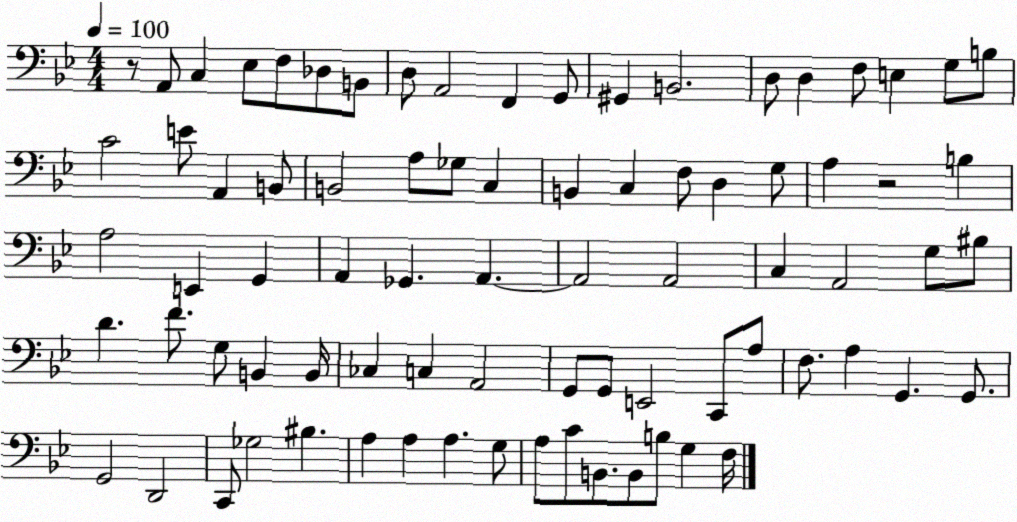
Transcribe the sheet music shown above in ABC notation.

X:1
T:
M:4/4
L:1/8
Q:1/4=100
K:Bb clef=bass
z A,, C,2 E, F, _D, =B,, | D, A,,4 F,,2 G,, | ^G,,2 =B,,6 | D, D,2 F, =E,2 G, =B, |
C4 =E A,,2 =B,, | =B,,4 A, _G, C,2 | =B,,2 C,2 F, D,2 G, | A,2 z4 =B,2 |
A,4 =E,,2 G,,2 | A,,2 _G,,3 A,,3- | A,,4 A,,4 | C,2 A,,4 G, ^B, |
D3 F3/2 G, =B,,2 =B,,/2 | _C,2 =C,2 A,,4 | G,, G,, =E,,4 C,, A, | F,3/2 A,2 G,,3 G,,3/2 |
G,,4 D,,4 | C,, _G,4 ^B,3 | A,2 A,2 A,3 G, | A, C =B,,3/2 =B,, =B, G,2 F,/2 |]